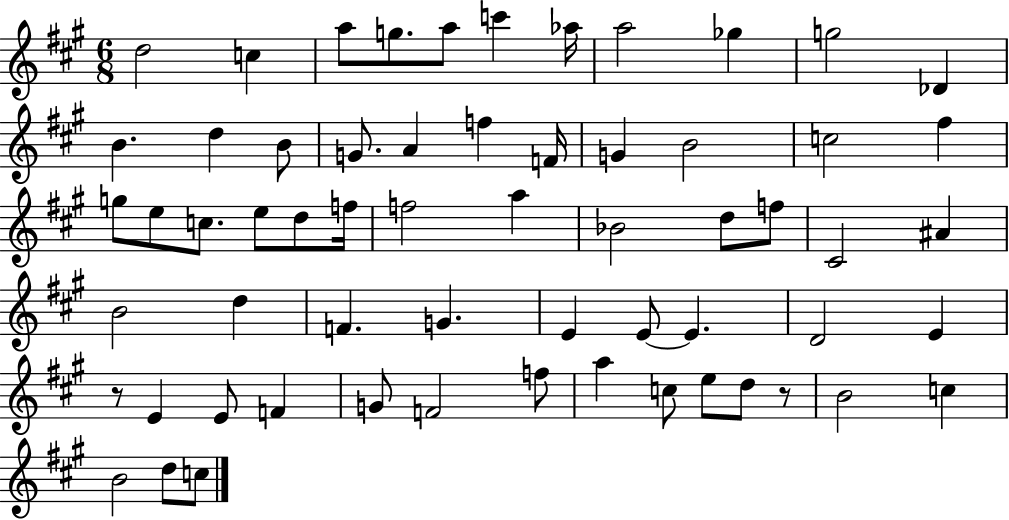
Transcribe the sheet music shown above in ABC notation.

X:1
T:
M:6/8
L:1/8
K:A
d4 =c2 | a =g3/2 a =c'2 _a/2 | a4 _g2 | =g4 _D2 |
B3 d2 B | =G3/2 A2 =f2 =F/2 | =G2 B4 | =c4 f2 |
=g e =c3/2 e d =f/2 | =f4 a2 | _B4 d =f | C4 ^A2 |
B4 d2 | =F3 =G3 | E2 E- E3 | D4 E2 |
z E2 E =F2 | =G =F4 =f | a2 =c e d z | B4 =c2 |
B4 d =c |]